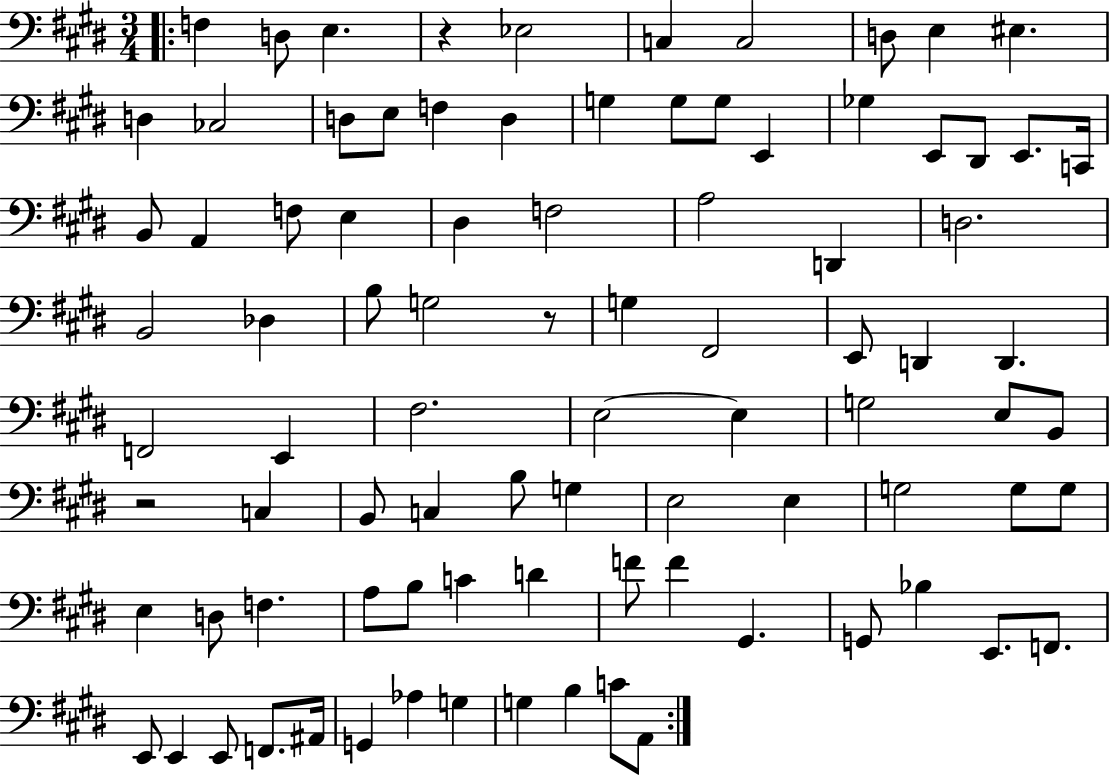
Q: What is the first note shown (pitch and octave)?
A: F3